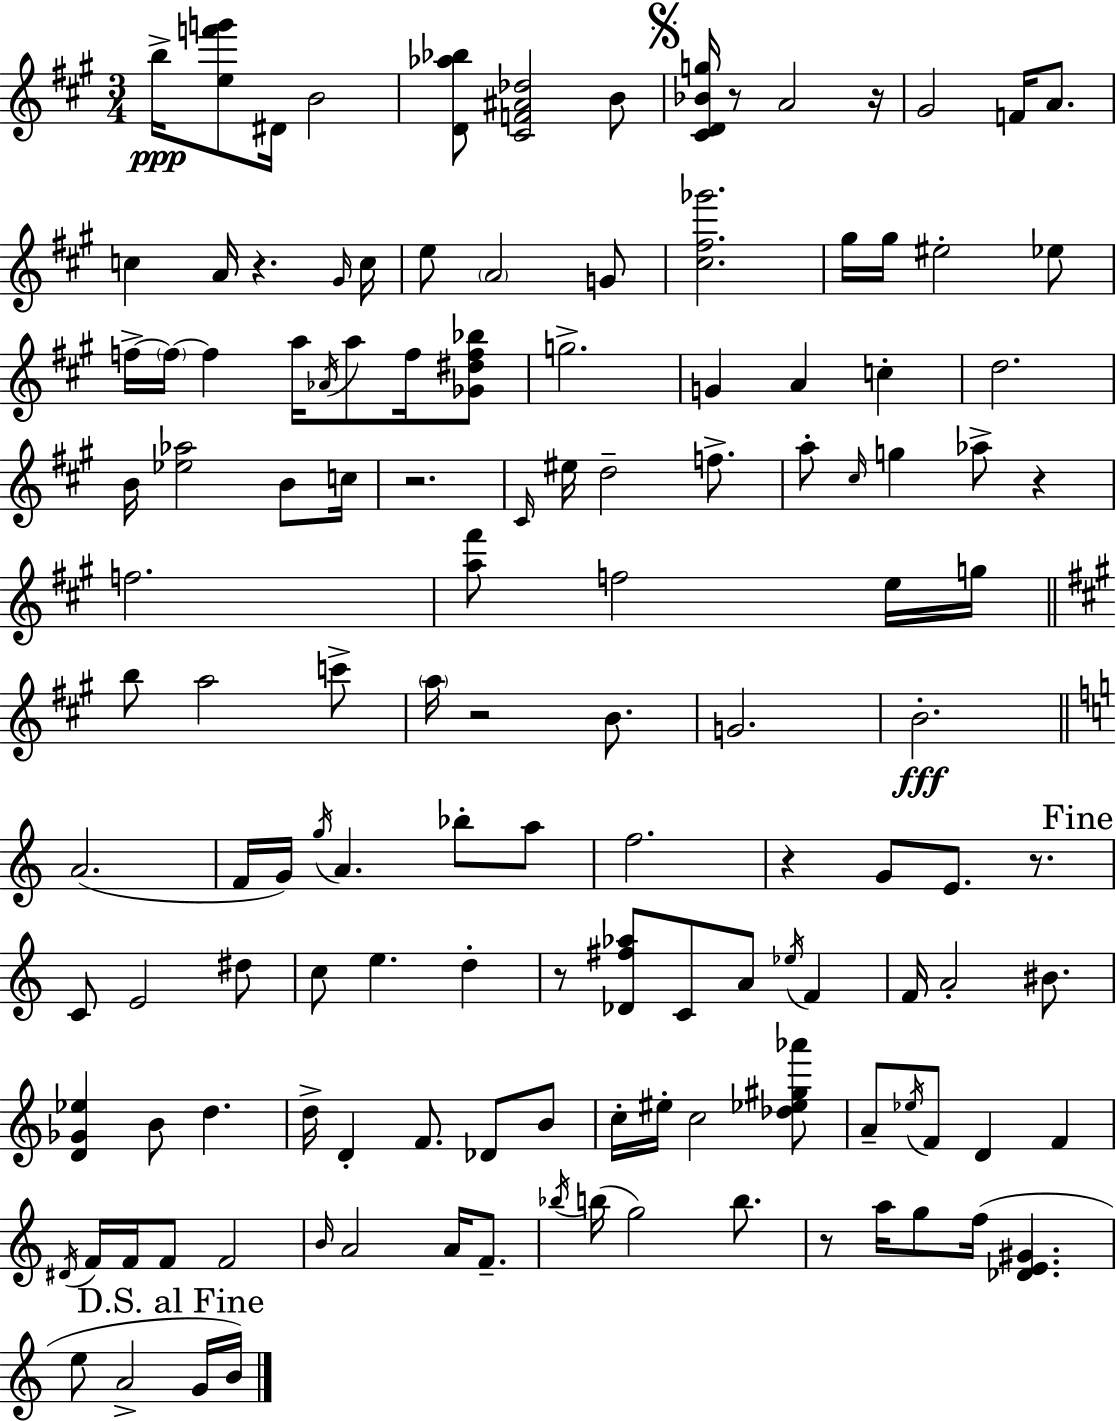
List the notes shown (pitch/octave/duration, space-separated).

B5/s [E5,F6,G6]/e D#4/s B4/h [D4,Ab5,Bb5]/e [C#4,F4,A#4,Db5]/h B4/e [C#4,D4,Bb4,G5]/s R/e A4/h R/s G#4/h F4/s A4/e. C5/q A4/s R/q. {G#4/s} C5/s E5/e A4/h G4/e [C#5,F#5,Gb6]/h. G#5/s G#5/s E#5/h Eb5/e F5/s F5/s F5/q A5/s {Ab4/s} A5/e F5/s [Gb4,D#5,F5,Bb5]/e G5/h. G4/q A4/q C5/q D5/h. B4/s [Eb5,Ab5]/h B4/e C5/s R/h. {C#4/s} E#5/s D5/h F5/e. A5/e {C#5/s} G5/q Ab5/e R/q F5/h. [A5,F#6]/e F5/h E5/s G5/s B5/e A5/h C6/e A5/s R/h B4/e. G4/h. B4/h. A4/h. F4/s G4/s {G5/s} A4/q. Bb5/e A5/e F5/h. R/q G4/e E4/e. R/e. C4/e E4/h D#5/e C5/e E5/q. D5/q R/e [Db4,F#5,Ab5]/e C4/e A4/e {Eb5/s} F4/q F4/s A4/h B#4/e. [D4,Gb4,Eb5]/q B4/e D5/q. D5/s D4/q F4/e. Db4/e B4/e C5/s E#5/s C5/h [Db5,Eb5,G#5,Ab6]/e A4/e {Eb5/s} F4/e D4/q F4/q {D#4/s} F4/s F4/s F4/e F4/h {B4/s} A4/h A4/s F4/e. {Bb5/s} B5/s G5/h B5/e. R/e A5/s G5/e F5/s [Db4,E4,G#4]/q. E5/e A4/h G4/s B4/s